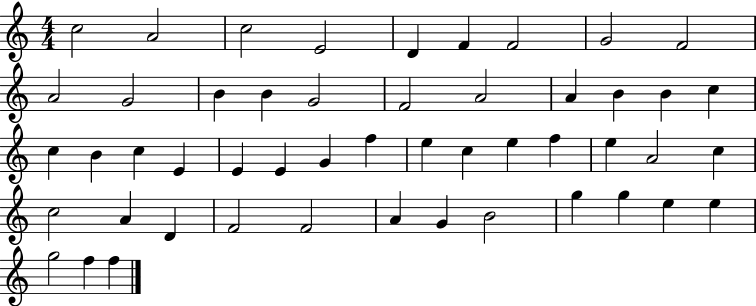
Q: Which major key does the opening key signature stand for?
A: C major